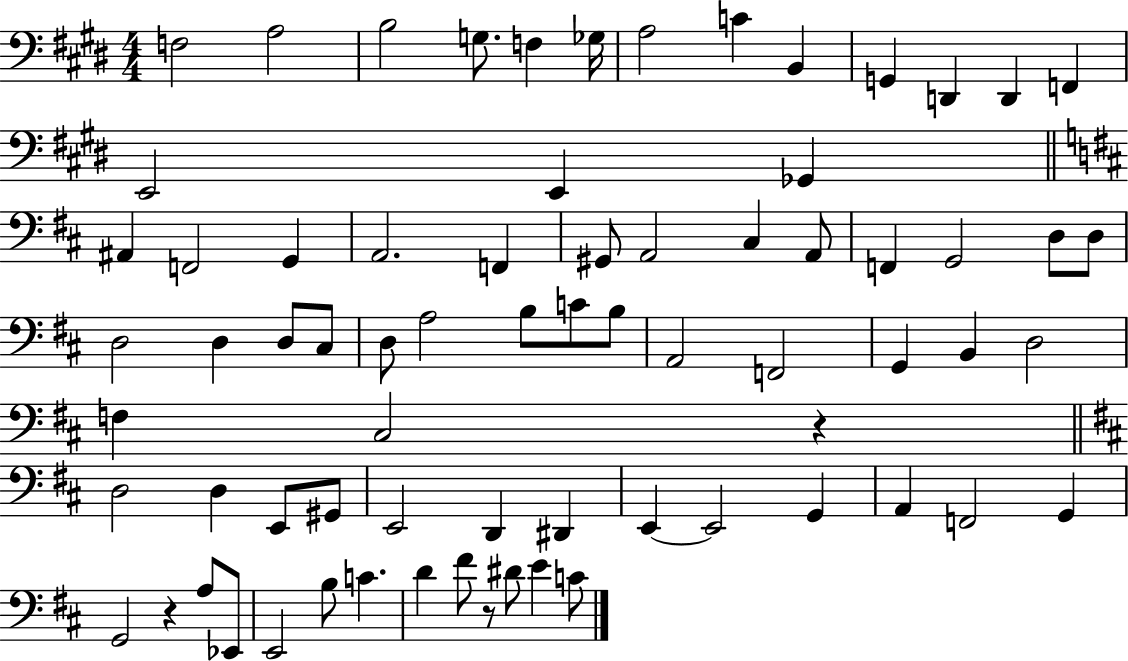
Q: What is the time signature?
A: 4/4